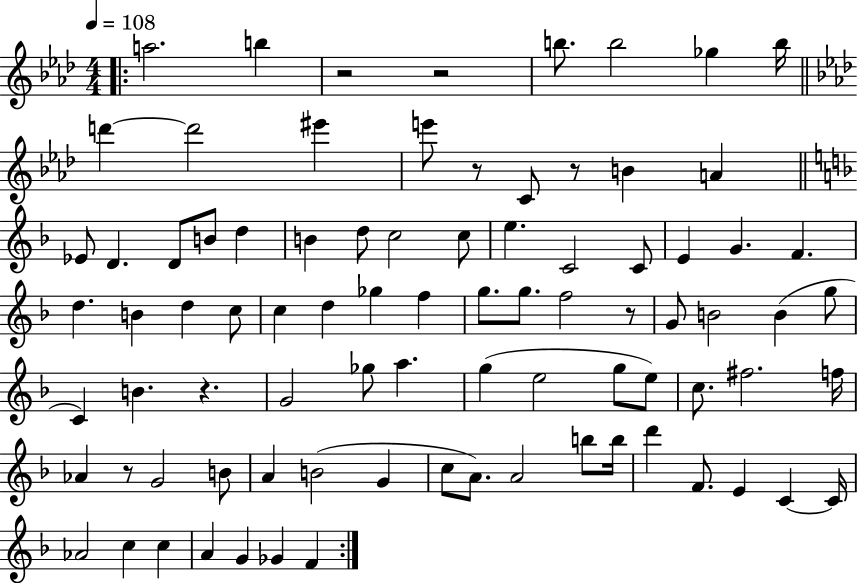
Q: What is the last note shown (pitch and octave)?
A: F4